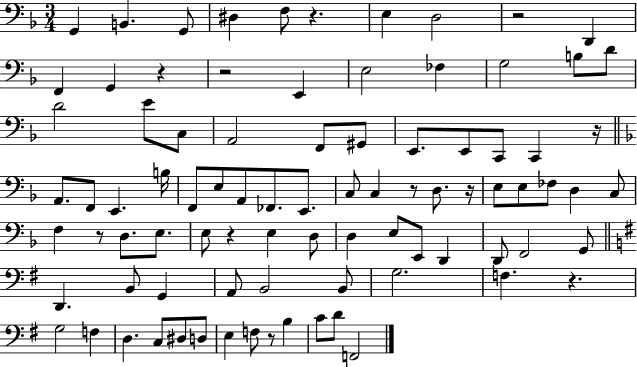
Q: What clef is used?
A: bass